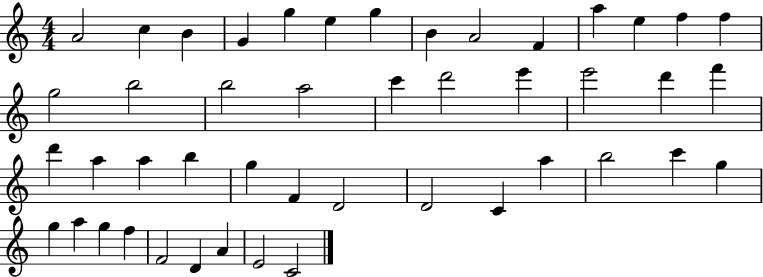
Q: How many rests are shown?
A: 0